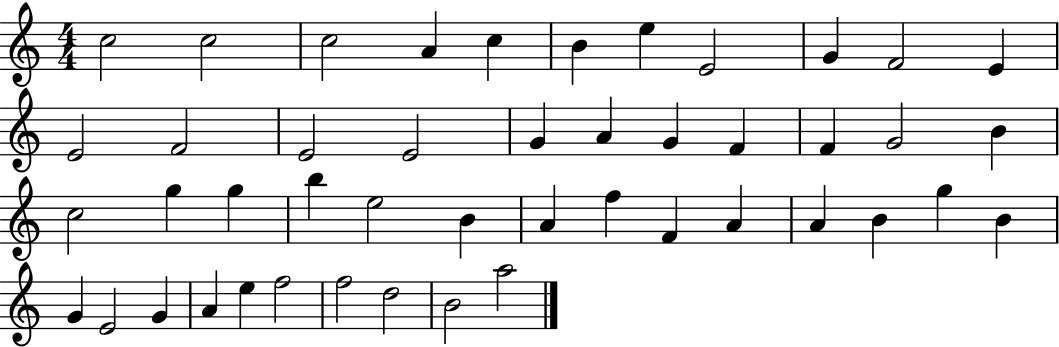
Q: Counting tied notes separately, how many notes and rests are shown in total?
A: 46